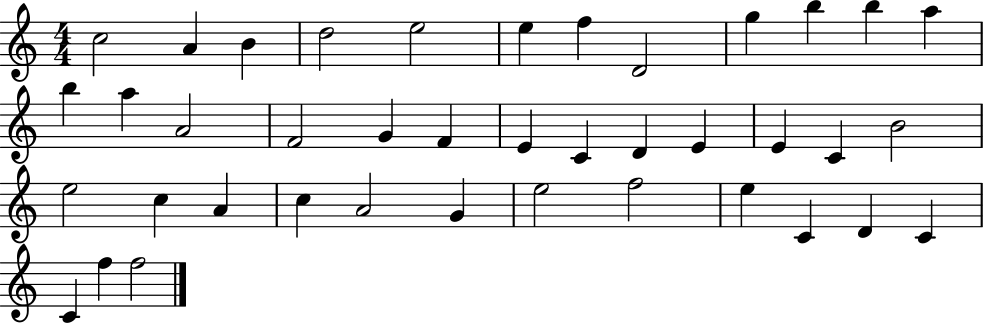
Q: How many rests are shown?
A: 0